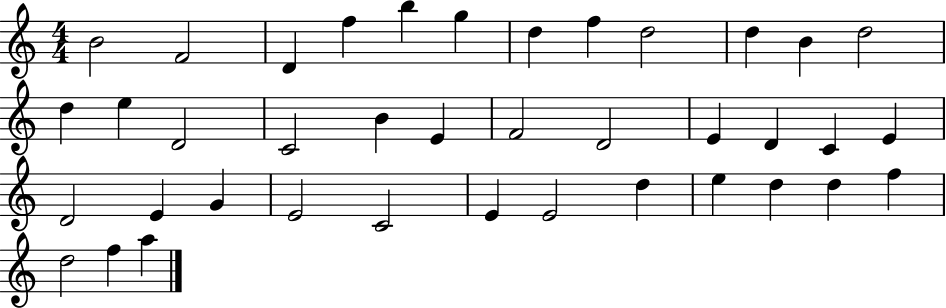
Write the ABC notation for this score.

X:1
T:
M:4/4
L:1/8
K:C
B4 F4 | D2 f2 b2 g2 | d2 f2 d4 | d2 B2 d4 |
d2 e2 D4 | C4 B2 E2 | F4 D4 | E2 D2 C2 E2 |
D4 E2 G2 | E4 C4 | E2 E4 d2 | e2 d2 d2 f2 |
d4 f2 a2 |]